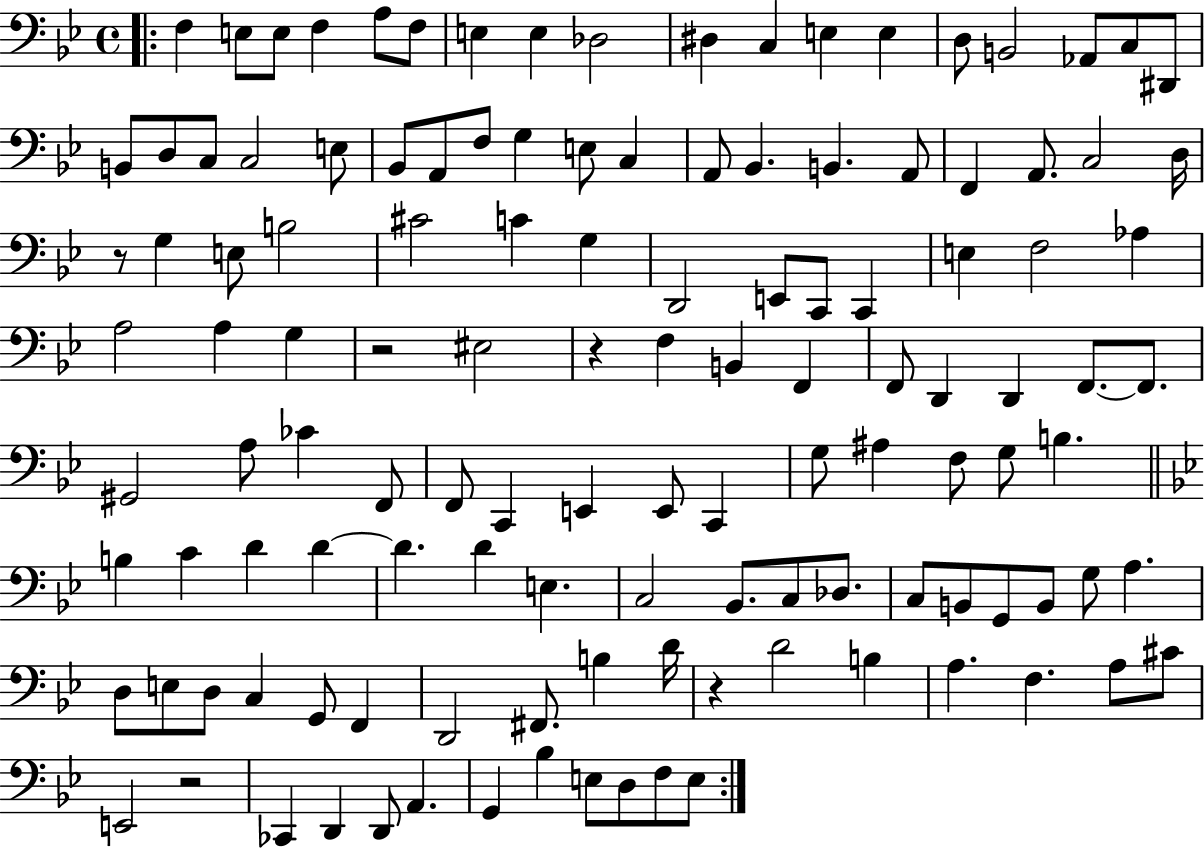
{
  \clef bass
  \time 4/4
  \defaultTimeSignature
  \key bes \major
  \repeat volta 2 { \bar ".|:" f4 e8 e8 f4 a8 f8 | e4 e4 des2 | dis4 c4 e4 e4 | d8 b,2 aes,8 c8 dis,8 | \break b,8 d8 c8 c2 e8 | bes,8 a,8 f8 g4 e8 c4 | a,8 bes,4. b,4. a,8 | f,4 a,8. c2 d16 | \break r8 g4 e8 b2 | cis'2 c'4 g4 | d,2 e,8 c,8 c,4 | e4 f2 aes4 | \break a2 a4 g4 | r2 eis2 | r4 f4 b,4 f,4 | f,8 d,4 d,4 f,8.~ f,8. | \break gis,2 a8 ces'4 f,8 | f,8 c,4 e,4 e,8 c,4 | g8 ais4 f8 g8 b4. | \bar "||" \break \key bes \major b4 c'4 d'4 d'4~ | d'4. d'4 e4. | c2 bes,8. c8 des8. | c8 b,8 g,8 b,8 g8 a4. | \break d8 e8 d8 c4 g,8 f,4 | d,2 fis,8. b4 d'16 | r4 d'2 b4 | a4. f4. a8 cis'8 | \break e,2 r2 | ces,4 d,4 d,8 a,4. | g,4 bes4 e8 d8 f8 e8 | }
}